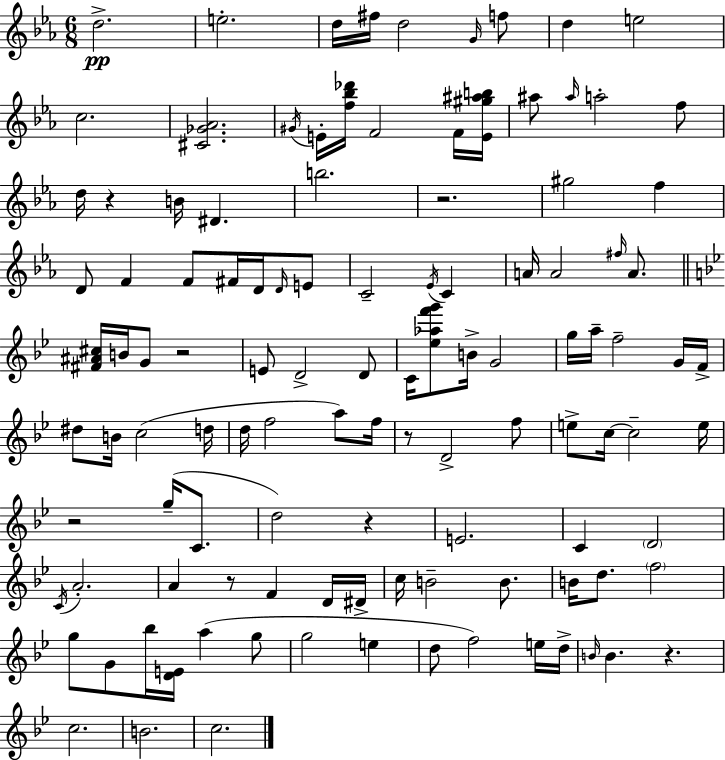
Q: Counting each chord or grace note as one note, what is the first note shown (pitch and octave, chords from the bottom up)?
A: D5